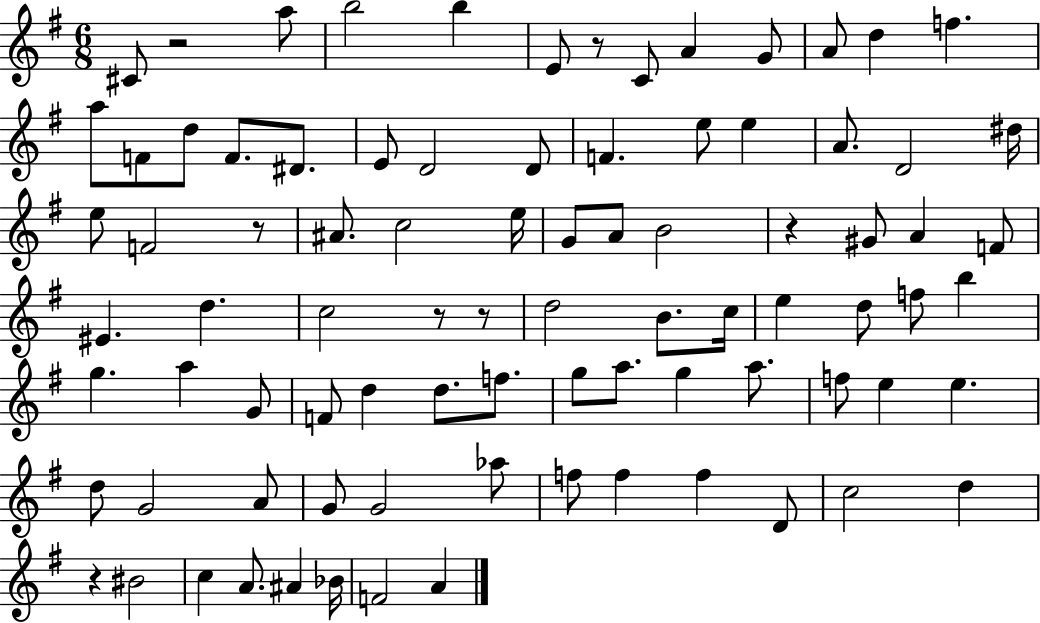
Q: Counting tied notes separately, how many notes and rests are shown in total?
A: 86